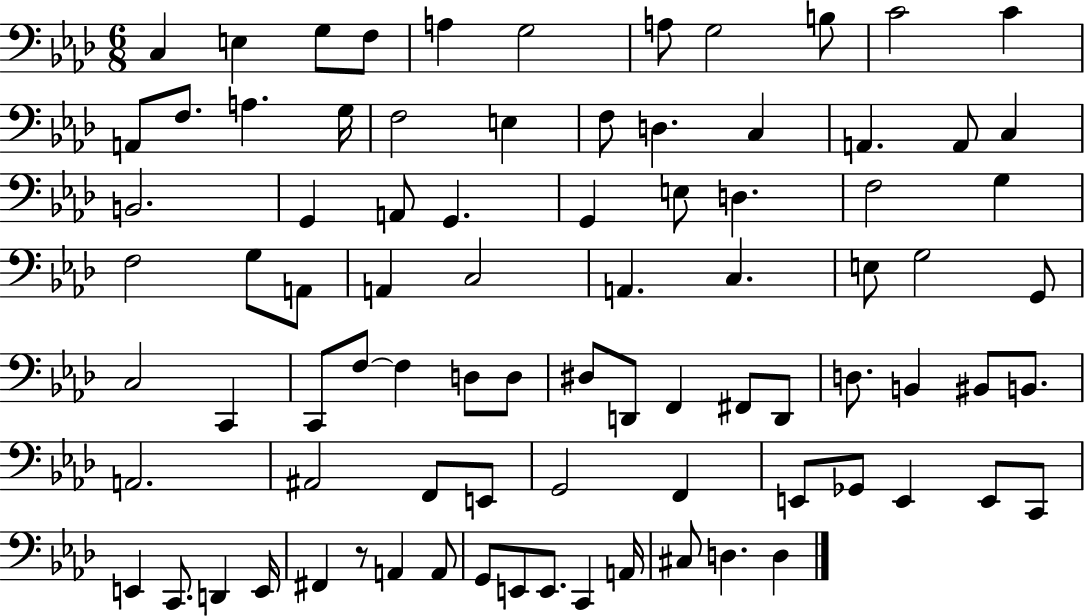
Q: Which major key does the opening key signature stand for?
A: Ab major